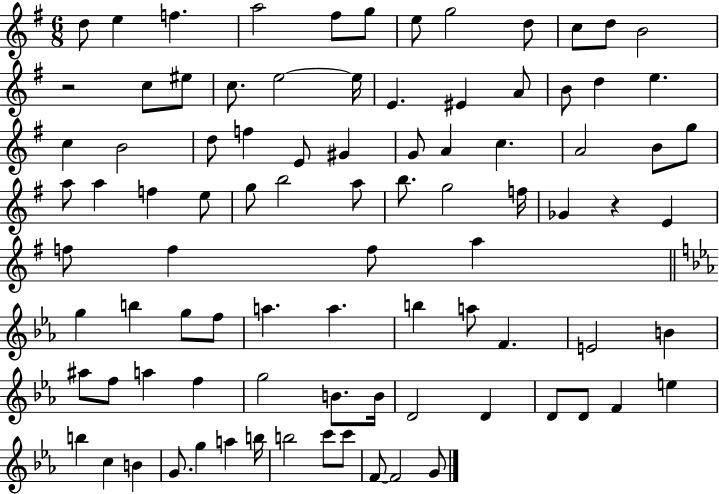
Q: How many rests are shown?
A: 2